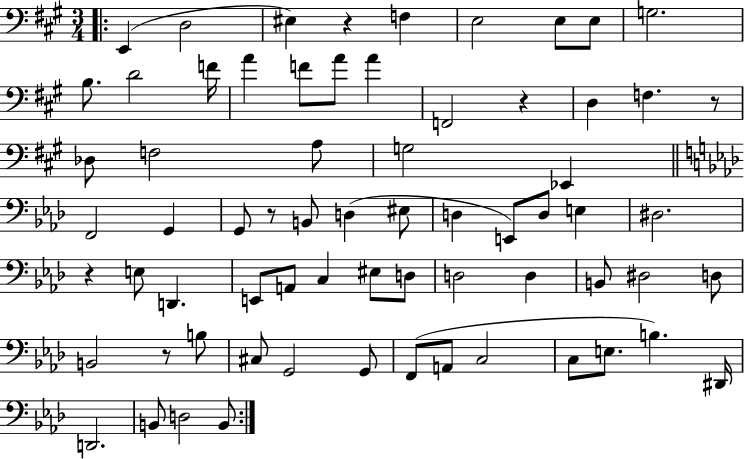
E2/q D3/h E#3/q R/q F3/q E3/h E3/e E3/e G3/h. B3/e. D4/h F4/s A4/q F4/e A4/e A4/q F2/h R/q D3/q F3/q. R/e Db3/e F3/h A3/e G3/h Eb2/q F2/h G2/q G2/e R/e B2/e D3/q E#3/e D3/q E2/e D3/e E3/q D#3/h. R/q E3/e D2/q. E2/e A2/e C3/q E#3/e D3/e D3/h D3/q B2/e D#3/h D3/e B2/h R/e B3/e C#3/e G2/h G2/e F2/e A2/e C3/h C3/e E3/e. B3/q. D#2/s D2/h. B2/e D3/h B2/e